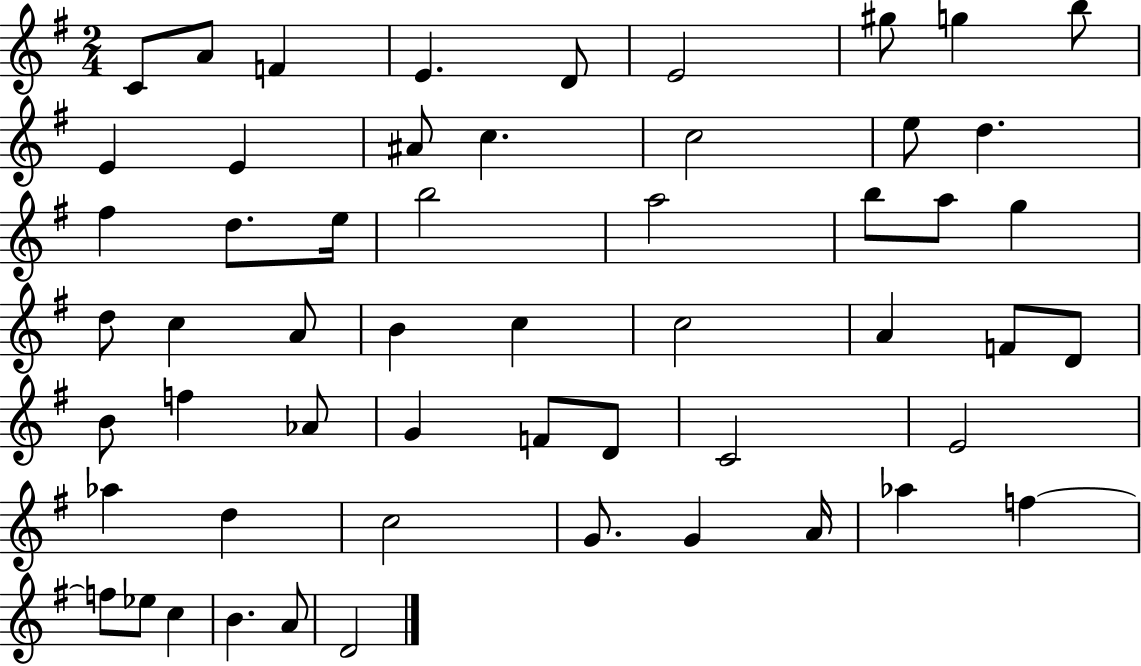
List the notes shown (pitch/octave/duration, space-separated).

C4/e A4/e F4/q E4/q. D4/e E4/h G#5/e G5/q B5/e E4/q E4/q A#4/e C5/q. C5/h E5/e D5/q. F#5/q D5/e. E5/s B5/h A5/h B5/e A5/e G5/q D5/e C5/q A4/e B4/q C5/q C5/h A4/q F4/e D4/e B4/e F5/q Ab4/e G4/q F4/e D4/e C4/h E4/h Ab5/q D5/q C5/h G4/e. G4/q A4/s Ab5/q F5/q F5/e Eb5/e C5/q B4/q. A4/e D4/h